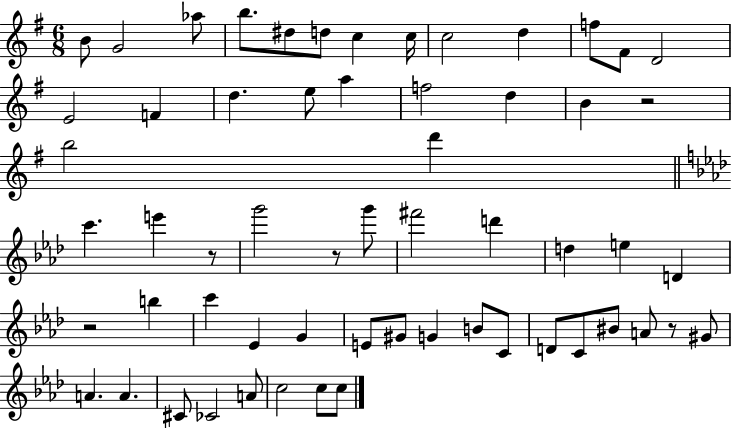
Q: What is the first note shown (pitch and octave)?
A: B4